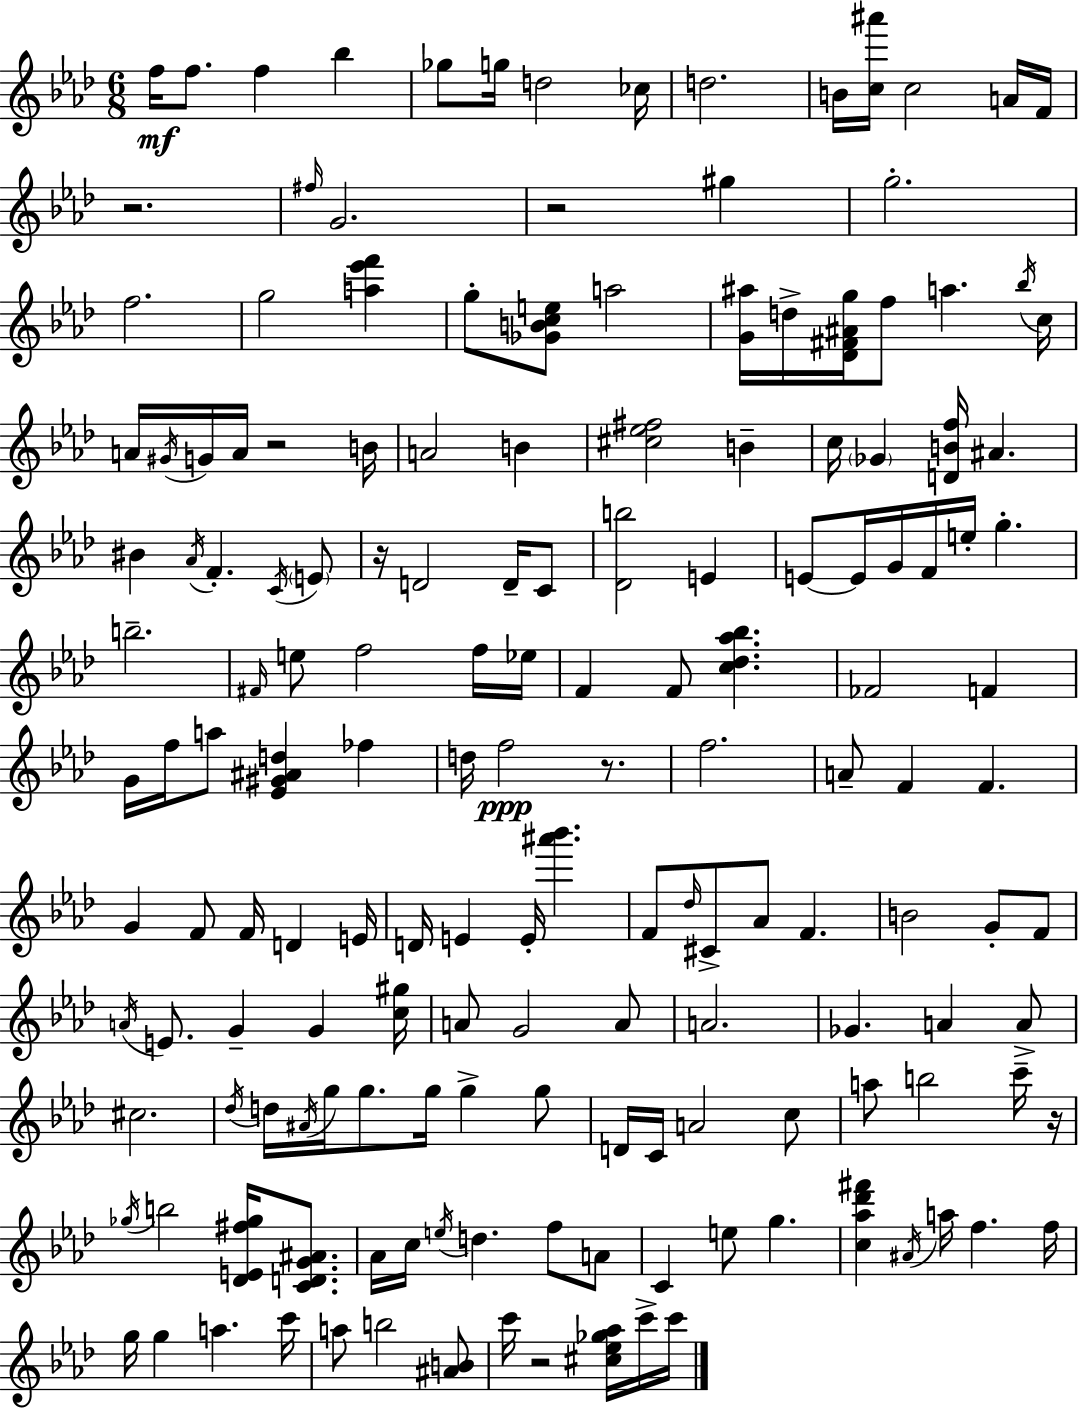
X:1
T:
M:6/8
L:1/8
K:Fm
!mf!f/2 f3/2 f2 b2 | _g =g/2 =d4 _c/2 | =d6 | =B/2 [c^a']/2 c4 =A/2 F/2 |
z6 | {^f/2} G6 | z4 ^g2 | .g6 |
f6 | g4 [=ae'f']2 | .g [_G=Bc=e] =a4 | [G^a]/2 !accent!=d/2 [_D^F^Ag]/2 =f =a3 {/b/2} c/2 |
=A/2 {/^G/2} =G/2 =A/2 z4 =B/2 | =A4 =B2 | [^ce^f]4 !tenuto!=B2 | c/2 _G2 [=D=Bf]/2 ^A3 |
^B2 {/A/2} .F3 {/C/2} =E | z/2 =D4 !tenuto!=D/2 C | [D=b]4 =E2 | =E- =E/2 G/2 F/2 .=e/2 .g3 |
!tenuto!=b6 | {^F/2} =e =f4 =f/2 _e/2 | F2 F [cdab]3 | _F4 =F2 |
G/2 f/2 =a [E^G^A=d]2 _f2 | =d/2 !ppp!f4 z3/2 | f6 | !tenuto!=A F2 F3 |
G2 F F/2 =D2 =E/2 | =D/2 =E2 .=E/2 [^a'b']3 | F {d/2} !accent!^C A F3 | =B4 .G F |
{/=A/2} =E3/2 !tenuto!G2 G2 [c^g]/2 | =A G4 =A | =A6 | _G3 =A2 !accent!=A |
^c6 | {/d/2} =d/2 {/^A/2} g/2 g3/2 g/2 !accent!g2 g | =D/2 C/2 =A4 c | =a =b4 !tenuto!c'/2 z/2 |
{/_g/2} =b4 [D=E^f_g]/2 [C=D=G^A]3/2 | A/2 c/2 {/=e/2} =d3 f =A | C2 =e g3 | [cad'^f']2 {/^A/2} =a/2 =f3 =f/2 |
g/2 g2 =a3 c'/2 | =a =b4 [^A=B] | c'/2 z4 [^ce_ga]/2 !accent!=c'/2 =c'/2 |]